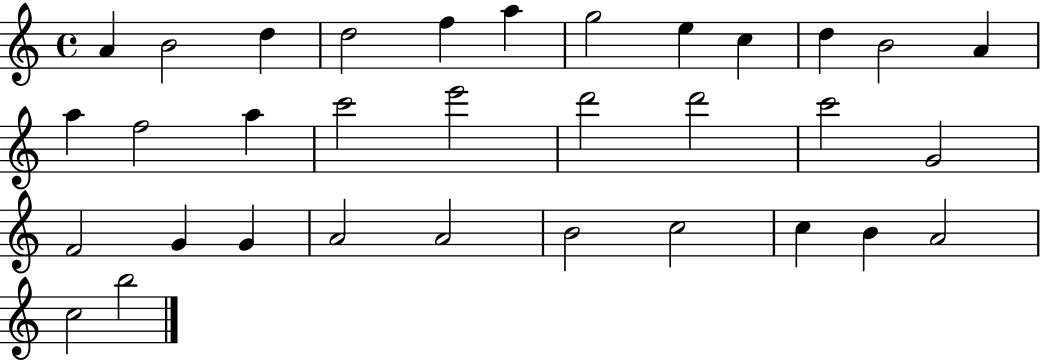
A4/q B4/h D5/q D5/h F5/q A5/q G5/h E5/q C5/q D5/q B4/h A4/q A5/q F5/h A5/q C6/h E6/h D6/h D6/h C6/h G4/h F4/h G4/q G4/q A4/h A4/h B4/h C5/h C5/q B4/q A4/h C5/h B5/h